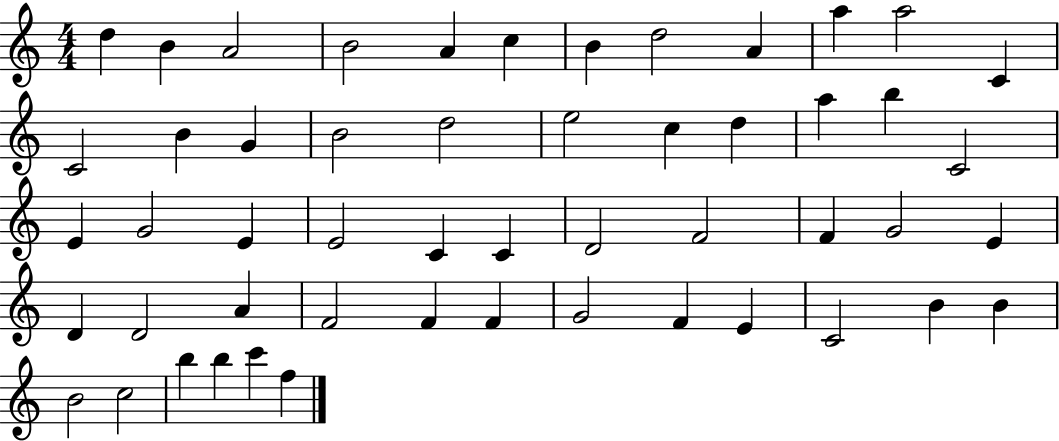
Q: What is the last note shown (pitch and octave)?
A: F5